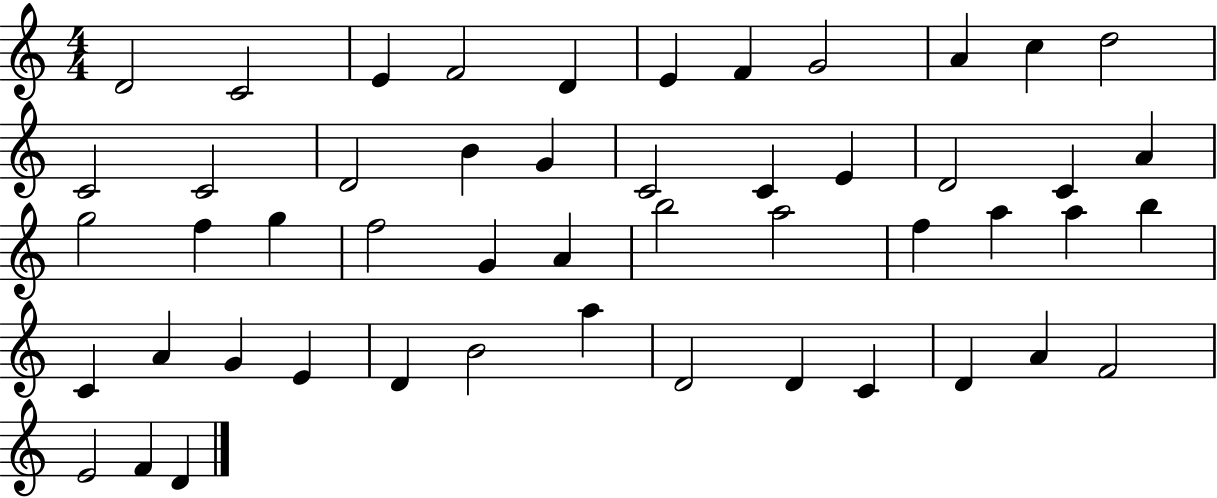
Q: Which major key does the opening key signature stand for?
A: C major